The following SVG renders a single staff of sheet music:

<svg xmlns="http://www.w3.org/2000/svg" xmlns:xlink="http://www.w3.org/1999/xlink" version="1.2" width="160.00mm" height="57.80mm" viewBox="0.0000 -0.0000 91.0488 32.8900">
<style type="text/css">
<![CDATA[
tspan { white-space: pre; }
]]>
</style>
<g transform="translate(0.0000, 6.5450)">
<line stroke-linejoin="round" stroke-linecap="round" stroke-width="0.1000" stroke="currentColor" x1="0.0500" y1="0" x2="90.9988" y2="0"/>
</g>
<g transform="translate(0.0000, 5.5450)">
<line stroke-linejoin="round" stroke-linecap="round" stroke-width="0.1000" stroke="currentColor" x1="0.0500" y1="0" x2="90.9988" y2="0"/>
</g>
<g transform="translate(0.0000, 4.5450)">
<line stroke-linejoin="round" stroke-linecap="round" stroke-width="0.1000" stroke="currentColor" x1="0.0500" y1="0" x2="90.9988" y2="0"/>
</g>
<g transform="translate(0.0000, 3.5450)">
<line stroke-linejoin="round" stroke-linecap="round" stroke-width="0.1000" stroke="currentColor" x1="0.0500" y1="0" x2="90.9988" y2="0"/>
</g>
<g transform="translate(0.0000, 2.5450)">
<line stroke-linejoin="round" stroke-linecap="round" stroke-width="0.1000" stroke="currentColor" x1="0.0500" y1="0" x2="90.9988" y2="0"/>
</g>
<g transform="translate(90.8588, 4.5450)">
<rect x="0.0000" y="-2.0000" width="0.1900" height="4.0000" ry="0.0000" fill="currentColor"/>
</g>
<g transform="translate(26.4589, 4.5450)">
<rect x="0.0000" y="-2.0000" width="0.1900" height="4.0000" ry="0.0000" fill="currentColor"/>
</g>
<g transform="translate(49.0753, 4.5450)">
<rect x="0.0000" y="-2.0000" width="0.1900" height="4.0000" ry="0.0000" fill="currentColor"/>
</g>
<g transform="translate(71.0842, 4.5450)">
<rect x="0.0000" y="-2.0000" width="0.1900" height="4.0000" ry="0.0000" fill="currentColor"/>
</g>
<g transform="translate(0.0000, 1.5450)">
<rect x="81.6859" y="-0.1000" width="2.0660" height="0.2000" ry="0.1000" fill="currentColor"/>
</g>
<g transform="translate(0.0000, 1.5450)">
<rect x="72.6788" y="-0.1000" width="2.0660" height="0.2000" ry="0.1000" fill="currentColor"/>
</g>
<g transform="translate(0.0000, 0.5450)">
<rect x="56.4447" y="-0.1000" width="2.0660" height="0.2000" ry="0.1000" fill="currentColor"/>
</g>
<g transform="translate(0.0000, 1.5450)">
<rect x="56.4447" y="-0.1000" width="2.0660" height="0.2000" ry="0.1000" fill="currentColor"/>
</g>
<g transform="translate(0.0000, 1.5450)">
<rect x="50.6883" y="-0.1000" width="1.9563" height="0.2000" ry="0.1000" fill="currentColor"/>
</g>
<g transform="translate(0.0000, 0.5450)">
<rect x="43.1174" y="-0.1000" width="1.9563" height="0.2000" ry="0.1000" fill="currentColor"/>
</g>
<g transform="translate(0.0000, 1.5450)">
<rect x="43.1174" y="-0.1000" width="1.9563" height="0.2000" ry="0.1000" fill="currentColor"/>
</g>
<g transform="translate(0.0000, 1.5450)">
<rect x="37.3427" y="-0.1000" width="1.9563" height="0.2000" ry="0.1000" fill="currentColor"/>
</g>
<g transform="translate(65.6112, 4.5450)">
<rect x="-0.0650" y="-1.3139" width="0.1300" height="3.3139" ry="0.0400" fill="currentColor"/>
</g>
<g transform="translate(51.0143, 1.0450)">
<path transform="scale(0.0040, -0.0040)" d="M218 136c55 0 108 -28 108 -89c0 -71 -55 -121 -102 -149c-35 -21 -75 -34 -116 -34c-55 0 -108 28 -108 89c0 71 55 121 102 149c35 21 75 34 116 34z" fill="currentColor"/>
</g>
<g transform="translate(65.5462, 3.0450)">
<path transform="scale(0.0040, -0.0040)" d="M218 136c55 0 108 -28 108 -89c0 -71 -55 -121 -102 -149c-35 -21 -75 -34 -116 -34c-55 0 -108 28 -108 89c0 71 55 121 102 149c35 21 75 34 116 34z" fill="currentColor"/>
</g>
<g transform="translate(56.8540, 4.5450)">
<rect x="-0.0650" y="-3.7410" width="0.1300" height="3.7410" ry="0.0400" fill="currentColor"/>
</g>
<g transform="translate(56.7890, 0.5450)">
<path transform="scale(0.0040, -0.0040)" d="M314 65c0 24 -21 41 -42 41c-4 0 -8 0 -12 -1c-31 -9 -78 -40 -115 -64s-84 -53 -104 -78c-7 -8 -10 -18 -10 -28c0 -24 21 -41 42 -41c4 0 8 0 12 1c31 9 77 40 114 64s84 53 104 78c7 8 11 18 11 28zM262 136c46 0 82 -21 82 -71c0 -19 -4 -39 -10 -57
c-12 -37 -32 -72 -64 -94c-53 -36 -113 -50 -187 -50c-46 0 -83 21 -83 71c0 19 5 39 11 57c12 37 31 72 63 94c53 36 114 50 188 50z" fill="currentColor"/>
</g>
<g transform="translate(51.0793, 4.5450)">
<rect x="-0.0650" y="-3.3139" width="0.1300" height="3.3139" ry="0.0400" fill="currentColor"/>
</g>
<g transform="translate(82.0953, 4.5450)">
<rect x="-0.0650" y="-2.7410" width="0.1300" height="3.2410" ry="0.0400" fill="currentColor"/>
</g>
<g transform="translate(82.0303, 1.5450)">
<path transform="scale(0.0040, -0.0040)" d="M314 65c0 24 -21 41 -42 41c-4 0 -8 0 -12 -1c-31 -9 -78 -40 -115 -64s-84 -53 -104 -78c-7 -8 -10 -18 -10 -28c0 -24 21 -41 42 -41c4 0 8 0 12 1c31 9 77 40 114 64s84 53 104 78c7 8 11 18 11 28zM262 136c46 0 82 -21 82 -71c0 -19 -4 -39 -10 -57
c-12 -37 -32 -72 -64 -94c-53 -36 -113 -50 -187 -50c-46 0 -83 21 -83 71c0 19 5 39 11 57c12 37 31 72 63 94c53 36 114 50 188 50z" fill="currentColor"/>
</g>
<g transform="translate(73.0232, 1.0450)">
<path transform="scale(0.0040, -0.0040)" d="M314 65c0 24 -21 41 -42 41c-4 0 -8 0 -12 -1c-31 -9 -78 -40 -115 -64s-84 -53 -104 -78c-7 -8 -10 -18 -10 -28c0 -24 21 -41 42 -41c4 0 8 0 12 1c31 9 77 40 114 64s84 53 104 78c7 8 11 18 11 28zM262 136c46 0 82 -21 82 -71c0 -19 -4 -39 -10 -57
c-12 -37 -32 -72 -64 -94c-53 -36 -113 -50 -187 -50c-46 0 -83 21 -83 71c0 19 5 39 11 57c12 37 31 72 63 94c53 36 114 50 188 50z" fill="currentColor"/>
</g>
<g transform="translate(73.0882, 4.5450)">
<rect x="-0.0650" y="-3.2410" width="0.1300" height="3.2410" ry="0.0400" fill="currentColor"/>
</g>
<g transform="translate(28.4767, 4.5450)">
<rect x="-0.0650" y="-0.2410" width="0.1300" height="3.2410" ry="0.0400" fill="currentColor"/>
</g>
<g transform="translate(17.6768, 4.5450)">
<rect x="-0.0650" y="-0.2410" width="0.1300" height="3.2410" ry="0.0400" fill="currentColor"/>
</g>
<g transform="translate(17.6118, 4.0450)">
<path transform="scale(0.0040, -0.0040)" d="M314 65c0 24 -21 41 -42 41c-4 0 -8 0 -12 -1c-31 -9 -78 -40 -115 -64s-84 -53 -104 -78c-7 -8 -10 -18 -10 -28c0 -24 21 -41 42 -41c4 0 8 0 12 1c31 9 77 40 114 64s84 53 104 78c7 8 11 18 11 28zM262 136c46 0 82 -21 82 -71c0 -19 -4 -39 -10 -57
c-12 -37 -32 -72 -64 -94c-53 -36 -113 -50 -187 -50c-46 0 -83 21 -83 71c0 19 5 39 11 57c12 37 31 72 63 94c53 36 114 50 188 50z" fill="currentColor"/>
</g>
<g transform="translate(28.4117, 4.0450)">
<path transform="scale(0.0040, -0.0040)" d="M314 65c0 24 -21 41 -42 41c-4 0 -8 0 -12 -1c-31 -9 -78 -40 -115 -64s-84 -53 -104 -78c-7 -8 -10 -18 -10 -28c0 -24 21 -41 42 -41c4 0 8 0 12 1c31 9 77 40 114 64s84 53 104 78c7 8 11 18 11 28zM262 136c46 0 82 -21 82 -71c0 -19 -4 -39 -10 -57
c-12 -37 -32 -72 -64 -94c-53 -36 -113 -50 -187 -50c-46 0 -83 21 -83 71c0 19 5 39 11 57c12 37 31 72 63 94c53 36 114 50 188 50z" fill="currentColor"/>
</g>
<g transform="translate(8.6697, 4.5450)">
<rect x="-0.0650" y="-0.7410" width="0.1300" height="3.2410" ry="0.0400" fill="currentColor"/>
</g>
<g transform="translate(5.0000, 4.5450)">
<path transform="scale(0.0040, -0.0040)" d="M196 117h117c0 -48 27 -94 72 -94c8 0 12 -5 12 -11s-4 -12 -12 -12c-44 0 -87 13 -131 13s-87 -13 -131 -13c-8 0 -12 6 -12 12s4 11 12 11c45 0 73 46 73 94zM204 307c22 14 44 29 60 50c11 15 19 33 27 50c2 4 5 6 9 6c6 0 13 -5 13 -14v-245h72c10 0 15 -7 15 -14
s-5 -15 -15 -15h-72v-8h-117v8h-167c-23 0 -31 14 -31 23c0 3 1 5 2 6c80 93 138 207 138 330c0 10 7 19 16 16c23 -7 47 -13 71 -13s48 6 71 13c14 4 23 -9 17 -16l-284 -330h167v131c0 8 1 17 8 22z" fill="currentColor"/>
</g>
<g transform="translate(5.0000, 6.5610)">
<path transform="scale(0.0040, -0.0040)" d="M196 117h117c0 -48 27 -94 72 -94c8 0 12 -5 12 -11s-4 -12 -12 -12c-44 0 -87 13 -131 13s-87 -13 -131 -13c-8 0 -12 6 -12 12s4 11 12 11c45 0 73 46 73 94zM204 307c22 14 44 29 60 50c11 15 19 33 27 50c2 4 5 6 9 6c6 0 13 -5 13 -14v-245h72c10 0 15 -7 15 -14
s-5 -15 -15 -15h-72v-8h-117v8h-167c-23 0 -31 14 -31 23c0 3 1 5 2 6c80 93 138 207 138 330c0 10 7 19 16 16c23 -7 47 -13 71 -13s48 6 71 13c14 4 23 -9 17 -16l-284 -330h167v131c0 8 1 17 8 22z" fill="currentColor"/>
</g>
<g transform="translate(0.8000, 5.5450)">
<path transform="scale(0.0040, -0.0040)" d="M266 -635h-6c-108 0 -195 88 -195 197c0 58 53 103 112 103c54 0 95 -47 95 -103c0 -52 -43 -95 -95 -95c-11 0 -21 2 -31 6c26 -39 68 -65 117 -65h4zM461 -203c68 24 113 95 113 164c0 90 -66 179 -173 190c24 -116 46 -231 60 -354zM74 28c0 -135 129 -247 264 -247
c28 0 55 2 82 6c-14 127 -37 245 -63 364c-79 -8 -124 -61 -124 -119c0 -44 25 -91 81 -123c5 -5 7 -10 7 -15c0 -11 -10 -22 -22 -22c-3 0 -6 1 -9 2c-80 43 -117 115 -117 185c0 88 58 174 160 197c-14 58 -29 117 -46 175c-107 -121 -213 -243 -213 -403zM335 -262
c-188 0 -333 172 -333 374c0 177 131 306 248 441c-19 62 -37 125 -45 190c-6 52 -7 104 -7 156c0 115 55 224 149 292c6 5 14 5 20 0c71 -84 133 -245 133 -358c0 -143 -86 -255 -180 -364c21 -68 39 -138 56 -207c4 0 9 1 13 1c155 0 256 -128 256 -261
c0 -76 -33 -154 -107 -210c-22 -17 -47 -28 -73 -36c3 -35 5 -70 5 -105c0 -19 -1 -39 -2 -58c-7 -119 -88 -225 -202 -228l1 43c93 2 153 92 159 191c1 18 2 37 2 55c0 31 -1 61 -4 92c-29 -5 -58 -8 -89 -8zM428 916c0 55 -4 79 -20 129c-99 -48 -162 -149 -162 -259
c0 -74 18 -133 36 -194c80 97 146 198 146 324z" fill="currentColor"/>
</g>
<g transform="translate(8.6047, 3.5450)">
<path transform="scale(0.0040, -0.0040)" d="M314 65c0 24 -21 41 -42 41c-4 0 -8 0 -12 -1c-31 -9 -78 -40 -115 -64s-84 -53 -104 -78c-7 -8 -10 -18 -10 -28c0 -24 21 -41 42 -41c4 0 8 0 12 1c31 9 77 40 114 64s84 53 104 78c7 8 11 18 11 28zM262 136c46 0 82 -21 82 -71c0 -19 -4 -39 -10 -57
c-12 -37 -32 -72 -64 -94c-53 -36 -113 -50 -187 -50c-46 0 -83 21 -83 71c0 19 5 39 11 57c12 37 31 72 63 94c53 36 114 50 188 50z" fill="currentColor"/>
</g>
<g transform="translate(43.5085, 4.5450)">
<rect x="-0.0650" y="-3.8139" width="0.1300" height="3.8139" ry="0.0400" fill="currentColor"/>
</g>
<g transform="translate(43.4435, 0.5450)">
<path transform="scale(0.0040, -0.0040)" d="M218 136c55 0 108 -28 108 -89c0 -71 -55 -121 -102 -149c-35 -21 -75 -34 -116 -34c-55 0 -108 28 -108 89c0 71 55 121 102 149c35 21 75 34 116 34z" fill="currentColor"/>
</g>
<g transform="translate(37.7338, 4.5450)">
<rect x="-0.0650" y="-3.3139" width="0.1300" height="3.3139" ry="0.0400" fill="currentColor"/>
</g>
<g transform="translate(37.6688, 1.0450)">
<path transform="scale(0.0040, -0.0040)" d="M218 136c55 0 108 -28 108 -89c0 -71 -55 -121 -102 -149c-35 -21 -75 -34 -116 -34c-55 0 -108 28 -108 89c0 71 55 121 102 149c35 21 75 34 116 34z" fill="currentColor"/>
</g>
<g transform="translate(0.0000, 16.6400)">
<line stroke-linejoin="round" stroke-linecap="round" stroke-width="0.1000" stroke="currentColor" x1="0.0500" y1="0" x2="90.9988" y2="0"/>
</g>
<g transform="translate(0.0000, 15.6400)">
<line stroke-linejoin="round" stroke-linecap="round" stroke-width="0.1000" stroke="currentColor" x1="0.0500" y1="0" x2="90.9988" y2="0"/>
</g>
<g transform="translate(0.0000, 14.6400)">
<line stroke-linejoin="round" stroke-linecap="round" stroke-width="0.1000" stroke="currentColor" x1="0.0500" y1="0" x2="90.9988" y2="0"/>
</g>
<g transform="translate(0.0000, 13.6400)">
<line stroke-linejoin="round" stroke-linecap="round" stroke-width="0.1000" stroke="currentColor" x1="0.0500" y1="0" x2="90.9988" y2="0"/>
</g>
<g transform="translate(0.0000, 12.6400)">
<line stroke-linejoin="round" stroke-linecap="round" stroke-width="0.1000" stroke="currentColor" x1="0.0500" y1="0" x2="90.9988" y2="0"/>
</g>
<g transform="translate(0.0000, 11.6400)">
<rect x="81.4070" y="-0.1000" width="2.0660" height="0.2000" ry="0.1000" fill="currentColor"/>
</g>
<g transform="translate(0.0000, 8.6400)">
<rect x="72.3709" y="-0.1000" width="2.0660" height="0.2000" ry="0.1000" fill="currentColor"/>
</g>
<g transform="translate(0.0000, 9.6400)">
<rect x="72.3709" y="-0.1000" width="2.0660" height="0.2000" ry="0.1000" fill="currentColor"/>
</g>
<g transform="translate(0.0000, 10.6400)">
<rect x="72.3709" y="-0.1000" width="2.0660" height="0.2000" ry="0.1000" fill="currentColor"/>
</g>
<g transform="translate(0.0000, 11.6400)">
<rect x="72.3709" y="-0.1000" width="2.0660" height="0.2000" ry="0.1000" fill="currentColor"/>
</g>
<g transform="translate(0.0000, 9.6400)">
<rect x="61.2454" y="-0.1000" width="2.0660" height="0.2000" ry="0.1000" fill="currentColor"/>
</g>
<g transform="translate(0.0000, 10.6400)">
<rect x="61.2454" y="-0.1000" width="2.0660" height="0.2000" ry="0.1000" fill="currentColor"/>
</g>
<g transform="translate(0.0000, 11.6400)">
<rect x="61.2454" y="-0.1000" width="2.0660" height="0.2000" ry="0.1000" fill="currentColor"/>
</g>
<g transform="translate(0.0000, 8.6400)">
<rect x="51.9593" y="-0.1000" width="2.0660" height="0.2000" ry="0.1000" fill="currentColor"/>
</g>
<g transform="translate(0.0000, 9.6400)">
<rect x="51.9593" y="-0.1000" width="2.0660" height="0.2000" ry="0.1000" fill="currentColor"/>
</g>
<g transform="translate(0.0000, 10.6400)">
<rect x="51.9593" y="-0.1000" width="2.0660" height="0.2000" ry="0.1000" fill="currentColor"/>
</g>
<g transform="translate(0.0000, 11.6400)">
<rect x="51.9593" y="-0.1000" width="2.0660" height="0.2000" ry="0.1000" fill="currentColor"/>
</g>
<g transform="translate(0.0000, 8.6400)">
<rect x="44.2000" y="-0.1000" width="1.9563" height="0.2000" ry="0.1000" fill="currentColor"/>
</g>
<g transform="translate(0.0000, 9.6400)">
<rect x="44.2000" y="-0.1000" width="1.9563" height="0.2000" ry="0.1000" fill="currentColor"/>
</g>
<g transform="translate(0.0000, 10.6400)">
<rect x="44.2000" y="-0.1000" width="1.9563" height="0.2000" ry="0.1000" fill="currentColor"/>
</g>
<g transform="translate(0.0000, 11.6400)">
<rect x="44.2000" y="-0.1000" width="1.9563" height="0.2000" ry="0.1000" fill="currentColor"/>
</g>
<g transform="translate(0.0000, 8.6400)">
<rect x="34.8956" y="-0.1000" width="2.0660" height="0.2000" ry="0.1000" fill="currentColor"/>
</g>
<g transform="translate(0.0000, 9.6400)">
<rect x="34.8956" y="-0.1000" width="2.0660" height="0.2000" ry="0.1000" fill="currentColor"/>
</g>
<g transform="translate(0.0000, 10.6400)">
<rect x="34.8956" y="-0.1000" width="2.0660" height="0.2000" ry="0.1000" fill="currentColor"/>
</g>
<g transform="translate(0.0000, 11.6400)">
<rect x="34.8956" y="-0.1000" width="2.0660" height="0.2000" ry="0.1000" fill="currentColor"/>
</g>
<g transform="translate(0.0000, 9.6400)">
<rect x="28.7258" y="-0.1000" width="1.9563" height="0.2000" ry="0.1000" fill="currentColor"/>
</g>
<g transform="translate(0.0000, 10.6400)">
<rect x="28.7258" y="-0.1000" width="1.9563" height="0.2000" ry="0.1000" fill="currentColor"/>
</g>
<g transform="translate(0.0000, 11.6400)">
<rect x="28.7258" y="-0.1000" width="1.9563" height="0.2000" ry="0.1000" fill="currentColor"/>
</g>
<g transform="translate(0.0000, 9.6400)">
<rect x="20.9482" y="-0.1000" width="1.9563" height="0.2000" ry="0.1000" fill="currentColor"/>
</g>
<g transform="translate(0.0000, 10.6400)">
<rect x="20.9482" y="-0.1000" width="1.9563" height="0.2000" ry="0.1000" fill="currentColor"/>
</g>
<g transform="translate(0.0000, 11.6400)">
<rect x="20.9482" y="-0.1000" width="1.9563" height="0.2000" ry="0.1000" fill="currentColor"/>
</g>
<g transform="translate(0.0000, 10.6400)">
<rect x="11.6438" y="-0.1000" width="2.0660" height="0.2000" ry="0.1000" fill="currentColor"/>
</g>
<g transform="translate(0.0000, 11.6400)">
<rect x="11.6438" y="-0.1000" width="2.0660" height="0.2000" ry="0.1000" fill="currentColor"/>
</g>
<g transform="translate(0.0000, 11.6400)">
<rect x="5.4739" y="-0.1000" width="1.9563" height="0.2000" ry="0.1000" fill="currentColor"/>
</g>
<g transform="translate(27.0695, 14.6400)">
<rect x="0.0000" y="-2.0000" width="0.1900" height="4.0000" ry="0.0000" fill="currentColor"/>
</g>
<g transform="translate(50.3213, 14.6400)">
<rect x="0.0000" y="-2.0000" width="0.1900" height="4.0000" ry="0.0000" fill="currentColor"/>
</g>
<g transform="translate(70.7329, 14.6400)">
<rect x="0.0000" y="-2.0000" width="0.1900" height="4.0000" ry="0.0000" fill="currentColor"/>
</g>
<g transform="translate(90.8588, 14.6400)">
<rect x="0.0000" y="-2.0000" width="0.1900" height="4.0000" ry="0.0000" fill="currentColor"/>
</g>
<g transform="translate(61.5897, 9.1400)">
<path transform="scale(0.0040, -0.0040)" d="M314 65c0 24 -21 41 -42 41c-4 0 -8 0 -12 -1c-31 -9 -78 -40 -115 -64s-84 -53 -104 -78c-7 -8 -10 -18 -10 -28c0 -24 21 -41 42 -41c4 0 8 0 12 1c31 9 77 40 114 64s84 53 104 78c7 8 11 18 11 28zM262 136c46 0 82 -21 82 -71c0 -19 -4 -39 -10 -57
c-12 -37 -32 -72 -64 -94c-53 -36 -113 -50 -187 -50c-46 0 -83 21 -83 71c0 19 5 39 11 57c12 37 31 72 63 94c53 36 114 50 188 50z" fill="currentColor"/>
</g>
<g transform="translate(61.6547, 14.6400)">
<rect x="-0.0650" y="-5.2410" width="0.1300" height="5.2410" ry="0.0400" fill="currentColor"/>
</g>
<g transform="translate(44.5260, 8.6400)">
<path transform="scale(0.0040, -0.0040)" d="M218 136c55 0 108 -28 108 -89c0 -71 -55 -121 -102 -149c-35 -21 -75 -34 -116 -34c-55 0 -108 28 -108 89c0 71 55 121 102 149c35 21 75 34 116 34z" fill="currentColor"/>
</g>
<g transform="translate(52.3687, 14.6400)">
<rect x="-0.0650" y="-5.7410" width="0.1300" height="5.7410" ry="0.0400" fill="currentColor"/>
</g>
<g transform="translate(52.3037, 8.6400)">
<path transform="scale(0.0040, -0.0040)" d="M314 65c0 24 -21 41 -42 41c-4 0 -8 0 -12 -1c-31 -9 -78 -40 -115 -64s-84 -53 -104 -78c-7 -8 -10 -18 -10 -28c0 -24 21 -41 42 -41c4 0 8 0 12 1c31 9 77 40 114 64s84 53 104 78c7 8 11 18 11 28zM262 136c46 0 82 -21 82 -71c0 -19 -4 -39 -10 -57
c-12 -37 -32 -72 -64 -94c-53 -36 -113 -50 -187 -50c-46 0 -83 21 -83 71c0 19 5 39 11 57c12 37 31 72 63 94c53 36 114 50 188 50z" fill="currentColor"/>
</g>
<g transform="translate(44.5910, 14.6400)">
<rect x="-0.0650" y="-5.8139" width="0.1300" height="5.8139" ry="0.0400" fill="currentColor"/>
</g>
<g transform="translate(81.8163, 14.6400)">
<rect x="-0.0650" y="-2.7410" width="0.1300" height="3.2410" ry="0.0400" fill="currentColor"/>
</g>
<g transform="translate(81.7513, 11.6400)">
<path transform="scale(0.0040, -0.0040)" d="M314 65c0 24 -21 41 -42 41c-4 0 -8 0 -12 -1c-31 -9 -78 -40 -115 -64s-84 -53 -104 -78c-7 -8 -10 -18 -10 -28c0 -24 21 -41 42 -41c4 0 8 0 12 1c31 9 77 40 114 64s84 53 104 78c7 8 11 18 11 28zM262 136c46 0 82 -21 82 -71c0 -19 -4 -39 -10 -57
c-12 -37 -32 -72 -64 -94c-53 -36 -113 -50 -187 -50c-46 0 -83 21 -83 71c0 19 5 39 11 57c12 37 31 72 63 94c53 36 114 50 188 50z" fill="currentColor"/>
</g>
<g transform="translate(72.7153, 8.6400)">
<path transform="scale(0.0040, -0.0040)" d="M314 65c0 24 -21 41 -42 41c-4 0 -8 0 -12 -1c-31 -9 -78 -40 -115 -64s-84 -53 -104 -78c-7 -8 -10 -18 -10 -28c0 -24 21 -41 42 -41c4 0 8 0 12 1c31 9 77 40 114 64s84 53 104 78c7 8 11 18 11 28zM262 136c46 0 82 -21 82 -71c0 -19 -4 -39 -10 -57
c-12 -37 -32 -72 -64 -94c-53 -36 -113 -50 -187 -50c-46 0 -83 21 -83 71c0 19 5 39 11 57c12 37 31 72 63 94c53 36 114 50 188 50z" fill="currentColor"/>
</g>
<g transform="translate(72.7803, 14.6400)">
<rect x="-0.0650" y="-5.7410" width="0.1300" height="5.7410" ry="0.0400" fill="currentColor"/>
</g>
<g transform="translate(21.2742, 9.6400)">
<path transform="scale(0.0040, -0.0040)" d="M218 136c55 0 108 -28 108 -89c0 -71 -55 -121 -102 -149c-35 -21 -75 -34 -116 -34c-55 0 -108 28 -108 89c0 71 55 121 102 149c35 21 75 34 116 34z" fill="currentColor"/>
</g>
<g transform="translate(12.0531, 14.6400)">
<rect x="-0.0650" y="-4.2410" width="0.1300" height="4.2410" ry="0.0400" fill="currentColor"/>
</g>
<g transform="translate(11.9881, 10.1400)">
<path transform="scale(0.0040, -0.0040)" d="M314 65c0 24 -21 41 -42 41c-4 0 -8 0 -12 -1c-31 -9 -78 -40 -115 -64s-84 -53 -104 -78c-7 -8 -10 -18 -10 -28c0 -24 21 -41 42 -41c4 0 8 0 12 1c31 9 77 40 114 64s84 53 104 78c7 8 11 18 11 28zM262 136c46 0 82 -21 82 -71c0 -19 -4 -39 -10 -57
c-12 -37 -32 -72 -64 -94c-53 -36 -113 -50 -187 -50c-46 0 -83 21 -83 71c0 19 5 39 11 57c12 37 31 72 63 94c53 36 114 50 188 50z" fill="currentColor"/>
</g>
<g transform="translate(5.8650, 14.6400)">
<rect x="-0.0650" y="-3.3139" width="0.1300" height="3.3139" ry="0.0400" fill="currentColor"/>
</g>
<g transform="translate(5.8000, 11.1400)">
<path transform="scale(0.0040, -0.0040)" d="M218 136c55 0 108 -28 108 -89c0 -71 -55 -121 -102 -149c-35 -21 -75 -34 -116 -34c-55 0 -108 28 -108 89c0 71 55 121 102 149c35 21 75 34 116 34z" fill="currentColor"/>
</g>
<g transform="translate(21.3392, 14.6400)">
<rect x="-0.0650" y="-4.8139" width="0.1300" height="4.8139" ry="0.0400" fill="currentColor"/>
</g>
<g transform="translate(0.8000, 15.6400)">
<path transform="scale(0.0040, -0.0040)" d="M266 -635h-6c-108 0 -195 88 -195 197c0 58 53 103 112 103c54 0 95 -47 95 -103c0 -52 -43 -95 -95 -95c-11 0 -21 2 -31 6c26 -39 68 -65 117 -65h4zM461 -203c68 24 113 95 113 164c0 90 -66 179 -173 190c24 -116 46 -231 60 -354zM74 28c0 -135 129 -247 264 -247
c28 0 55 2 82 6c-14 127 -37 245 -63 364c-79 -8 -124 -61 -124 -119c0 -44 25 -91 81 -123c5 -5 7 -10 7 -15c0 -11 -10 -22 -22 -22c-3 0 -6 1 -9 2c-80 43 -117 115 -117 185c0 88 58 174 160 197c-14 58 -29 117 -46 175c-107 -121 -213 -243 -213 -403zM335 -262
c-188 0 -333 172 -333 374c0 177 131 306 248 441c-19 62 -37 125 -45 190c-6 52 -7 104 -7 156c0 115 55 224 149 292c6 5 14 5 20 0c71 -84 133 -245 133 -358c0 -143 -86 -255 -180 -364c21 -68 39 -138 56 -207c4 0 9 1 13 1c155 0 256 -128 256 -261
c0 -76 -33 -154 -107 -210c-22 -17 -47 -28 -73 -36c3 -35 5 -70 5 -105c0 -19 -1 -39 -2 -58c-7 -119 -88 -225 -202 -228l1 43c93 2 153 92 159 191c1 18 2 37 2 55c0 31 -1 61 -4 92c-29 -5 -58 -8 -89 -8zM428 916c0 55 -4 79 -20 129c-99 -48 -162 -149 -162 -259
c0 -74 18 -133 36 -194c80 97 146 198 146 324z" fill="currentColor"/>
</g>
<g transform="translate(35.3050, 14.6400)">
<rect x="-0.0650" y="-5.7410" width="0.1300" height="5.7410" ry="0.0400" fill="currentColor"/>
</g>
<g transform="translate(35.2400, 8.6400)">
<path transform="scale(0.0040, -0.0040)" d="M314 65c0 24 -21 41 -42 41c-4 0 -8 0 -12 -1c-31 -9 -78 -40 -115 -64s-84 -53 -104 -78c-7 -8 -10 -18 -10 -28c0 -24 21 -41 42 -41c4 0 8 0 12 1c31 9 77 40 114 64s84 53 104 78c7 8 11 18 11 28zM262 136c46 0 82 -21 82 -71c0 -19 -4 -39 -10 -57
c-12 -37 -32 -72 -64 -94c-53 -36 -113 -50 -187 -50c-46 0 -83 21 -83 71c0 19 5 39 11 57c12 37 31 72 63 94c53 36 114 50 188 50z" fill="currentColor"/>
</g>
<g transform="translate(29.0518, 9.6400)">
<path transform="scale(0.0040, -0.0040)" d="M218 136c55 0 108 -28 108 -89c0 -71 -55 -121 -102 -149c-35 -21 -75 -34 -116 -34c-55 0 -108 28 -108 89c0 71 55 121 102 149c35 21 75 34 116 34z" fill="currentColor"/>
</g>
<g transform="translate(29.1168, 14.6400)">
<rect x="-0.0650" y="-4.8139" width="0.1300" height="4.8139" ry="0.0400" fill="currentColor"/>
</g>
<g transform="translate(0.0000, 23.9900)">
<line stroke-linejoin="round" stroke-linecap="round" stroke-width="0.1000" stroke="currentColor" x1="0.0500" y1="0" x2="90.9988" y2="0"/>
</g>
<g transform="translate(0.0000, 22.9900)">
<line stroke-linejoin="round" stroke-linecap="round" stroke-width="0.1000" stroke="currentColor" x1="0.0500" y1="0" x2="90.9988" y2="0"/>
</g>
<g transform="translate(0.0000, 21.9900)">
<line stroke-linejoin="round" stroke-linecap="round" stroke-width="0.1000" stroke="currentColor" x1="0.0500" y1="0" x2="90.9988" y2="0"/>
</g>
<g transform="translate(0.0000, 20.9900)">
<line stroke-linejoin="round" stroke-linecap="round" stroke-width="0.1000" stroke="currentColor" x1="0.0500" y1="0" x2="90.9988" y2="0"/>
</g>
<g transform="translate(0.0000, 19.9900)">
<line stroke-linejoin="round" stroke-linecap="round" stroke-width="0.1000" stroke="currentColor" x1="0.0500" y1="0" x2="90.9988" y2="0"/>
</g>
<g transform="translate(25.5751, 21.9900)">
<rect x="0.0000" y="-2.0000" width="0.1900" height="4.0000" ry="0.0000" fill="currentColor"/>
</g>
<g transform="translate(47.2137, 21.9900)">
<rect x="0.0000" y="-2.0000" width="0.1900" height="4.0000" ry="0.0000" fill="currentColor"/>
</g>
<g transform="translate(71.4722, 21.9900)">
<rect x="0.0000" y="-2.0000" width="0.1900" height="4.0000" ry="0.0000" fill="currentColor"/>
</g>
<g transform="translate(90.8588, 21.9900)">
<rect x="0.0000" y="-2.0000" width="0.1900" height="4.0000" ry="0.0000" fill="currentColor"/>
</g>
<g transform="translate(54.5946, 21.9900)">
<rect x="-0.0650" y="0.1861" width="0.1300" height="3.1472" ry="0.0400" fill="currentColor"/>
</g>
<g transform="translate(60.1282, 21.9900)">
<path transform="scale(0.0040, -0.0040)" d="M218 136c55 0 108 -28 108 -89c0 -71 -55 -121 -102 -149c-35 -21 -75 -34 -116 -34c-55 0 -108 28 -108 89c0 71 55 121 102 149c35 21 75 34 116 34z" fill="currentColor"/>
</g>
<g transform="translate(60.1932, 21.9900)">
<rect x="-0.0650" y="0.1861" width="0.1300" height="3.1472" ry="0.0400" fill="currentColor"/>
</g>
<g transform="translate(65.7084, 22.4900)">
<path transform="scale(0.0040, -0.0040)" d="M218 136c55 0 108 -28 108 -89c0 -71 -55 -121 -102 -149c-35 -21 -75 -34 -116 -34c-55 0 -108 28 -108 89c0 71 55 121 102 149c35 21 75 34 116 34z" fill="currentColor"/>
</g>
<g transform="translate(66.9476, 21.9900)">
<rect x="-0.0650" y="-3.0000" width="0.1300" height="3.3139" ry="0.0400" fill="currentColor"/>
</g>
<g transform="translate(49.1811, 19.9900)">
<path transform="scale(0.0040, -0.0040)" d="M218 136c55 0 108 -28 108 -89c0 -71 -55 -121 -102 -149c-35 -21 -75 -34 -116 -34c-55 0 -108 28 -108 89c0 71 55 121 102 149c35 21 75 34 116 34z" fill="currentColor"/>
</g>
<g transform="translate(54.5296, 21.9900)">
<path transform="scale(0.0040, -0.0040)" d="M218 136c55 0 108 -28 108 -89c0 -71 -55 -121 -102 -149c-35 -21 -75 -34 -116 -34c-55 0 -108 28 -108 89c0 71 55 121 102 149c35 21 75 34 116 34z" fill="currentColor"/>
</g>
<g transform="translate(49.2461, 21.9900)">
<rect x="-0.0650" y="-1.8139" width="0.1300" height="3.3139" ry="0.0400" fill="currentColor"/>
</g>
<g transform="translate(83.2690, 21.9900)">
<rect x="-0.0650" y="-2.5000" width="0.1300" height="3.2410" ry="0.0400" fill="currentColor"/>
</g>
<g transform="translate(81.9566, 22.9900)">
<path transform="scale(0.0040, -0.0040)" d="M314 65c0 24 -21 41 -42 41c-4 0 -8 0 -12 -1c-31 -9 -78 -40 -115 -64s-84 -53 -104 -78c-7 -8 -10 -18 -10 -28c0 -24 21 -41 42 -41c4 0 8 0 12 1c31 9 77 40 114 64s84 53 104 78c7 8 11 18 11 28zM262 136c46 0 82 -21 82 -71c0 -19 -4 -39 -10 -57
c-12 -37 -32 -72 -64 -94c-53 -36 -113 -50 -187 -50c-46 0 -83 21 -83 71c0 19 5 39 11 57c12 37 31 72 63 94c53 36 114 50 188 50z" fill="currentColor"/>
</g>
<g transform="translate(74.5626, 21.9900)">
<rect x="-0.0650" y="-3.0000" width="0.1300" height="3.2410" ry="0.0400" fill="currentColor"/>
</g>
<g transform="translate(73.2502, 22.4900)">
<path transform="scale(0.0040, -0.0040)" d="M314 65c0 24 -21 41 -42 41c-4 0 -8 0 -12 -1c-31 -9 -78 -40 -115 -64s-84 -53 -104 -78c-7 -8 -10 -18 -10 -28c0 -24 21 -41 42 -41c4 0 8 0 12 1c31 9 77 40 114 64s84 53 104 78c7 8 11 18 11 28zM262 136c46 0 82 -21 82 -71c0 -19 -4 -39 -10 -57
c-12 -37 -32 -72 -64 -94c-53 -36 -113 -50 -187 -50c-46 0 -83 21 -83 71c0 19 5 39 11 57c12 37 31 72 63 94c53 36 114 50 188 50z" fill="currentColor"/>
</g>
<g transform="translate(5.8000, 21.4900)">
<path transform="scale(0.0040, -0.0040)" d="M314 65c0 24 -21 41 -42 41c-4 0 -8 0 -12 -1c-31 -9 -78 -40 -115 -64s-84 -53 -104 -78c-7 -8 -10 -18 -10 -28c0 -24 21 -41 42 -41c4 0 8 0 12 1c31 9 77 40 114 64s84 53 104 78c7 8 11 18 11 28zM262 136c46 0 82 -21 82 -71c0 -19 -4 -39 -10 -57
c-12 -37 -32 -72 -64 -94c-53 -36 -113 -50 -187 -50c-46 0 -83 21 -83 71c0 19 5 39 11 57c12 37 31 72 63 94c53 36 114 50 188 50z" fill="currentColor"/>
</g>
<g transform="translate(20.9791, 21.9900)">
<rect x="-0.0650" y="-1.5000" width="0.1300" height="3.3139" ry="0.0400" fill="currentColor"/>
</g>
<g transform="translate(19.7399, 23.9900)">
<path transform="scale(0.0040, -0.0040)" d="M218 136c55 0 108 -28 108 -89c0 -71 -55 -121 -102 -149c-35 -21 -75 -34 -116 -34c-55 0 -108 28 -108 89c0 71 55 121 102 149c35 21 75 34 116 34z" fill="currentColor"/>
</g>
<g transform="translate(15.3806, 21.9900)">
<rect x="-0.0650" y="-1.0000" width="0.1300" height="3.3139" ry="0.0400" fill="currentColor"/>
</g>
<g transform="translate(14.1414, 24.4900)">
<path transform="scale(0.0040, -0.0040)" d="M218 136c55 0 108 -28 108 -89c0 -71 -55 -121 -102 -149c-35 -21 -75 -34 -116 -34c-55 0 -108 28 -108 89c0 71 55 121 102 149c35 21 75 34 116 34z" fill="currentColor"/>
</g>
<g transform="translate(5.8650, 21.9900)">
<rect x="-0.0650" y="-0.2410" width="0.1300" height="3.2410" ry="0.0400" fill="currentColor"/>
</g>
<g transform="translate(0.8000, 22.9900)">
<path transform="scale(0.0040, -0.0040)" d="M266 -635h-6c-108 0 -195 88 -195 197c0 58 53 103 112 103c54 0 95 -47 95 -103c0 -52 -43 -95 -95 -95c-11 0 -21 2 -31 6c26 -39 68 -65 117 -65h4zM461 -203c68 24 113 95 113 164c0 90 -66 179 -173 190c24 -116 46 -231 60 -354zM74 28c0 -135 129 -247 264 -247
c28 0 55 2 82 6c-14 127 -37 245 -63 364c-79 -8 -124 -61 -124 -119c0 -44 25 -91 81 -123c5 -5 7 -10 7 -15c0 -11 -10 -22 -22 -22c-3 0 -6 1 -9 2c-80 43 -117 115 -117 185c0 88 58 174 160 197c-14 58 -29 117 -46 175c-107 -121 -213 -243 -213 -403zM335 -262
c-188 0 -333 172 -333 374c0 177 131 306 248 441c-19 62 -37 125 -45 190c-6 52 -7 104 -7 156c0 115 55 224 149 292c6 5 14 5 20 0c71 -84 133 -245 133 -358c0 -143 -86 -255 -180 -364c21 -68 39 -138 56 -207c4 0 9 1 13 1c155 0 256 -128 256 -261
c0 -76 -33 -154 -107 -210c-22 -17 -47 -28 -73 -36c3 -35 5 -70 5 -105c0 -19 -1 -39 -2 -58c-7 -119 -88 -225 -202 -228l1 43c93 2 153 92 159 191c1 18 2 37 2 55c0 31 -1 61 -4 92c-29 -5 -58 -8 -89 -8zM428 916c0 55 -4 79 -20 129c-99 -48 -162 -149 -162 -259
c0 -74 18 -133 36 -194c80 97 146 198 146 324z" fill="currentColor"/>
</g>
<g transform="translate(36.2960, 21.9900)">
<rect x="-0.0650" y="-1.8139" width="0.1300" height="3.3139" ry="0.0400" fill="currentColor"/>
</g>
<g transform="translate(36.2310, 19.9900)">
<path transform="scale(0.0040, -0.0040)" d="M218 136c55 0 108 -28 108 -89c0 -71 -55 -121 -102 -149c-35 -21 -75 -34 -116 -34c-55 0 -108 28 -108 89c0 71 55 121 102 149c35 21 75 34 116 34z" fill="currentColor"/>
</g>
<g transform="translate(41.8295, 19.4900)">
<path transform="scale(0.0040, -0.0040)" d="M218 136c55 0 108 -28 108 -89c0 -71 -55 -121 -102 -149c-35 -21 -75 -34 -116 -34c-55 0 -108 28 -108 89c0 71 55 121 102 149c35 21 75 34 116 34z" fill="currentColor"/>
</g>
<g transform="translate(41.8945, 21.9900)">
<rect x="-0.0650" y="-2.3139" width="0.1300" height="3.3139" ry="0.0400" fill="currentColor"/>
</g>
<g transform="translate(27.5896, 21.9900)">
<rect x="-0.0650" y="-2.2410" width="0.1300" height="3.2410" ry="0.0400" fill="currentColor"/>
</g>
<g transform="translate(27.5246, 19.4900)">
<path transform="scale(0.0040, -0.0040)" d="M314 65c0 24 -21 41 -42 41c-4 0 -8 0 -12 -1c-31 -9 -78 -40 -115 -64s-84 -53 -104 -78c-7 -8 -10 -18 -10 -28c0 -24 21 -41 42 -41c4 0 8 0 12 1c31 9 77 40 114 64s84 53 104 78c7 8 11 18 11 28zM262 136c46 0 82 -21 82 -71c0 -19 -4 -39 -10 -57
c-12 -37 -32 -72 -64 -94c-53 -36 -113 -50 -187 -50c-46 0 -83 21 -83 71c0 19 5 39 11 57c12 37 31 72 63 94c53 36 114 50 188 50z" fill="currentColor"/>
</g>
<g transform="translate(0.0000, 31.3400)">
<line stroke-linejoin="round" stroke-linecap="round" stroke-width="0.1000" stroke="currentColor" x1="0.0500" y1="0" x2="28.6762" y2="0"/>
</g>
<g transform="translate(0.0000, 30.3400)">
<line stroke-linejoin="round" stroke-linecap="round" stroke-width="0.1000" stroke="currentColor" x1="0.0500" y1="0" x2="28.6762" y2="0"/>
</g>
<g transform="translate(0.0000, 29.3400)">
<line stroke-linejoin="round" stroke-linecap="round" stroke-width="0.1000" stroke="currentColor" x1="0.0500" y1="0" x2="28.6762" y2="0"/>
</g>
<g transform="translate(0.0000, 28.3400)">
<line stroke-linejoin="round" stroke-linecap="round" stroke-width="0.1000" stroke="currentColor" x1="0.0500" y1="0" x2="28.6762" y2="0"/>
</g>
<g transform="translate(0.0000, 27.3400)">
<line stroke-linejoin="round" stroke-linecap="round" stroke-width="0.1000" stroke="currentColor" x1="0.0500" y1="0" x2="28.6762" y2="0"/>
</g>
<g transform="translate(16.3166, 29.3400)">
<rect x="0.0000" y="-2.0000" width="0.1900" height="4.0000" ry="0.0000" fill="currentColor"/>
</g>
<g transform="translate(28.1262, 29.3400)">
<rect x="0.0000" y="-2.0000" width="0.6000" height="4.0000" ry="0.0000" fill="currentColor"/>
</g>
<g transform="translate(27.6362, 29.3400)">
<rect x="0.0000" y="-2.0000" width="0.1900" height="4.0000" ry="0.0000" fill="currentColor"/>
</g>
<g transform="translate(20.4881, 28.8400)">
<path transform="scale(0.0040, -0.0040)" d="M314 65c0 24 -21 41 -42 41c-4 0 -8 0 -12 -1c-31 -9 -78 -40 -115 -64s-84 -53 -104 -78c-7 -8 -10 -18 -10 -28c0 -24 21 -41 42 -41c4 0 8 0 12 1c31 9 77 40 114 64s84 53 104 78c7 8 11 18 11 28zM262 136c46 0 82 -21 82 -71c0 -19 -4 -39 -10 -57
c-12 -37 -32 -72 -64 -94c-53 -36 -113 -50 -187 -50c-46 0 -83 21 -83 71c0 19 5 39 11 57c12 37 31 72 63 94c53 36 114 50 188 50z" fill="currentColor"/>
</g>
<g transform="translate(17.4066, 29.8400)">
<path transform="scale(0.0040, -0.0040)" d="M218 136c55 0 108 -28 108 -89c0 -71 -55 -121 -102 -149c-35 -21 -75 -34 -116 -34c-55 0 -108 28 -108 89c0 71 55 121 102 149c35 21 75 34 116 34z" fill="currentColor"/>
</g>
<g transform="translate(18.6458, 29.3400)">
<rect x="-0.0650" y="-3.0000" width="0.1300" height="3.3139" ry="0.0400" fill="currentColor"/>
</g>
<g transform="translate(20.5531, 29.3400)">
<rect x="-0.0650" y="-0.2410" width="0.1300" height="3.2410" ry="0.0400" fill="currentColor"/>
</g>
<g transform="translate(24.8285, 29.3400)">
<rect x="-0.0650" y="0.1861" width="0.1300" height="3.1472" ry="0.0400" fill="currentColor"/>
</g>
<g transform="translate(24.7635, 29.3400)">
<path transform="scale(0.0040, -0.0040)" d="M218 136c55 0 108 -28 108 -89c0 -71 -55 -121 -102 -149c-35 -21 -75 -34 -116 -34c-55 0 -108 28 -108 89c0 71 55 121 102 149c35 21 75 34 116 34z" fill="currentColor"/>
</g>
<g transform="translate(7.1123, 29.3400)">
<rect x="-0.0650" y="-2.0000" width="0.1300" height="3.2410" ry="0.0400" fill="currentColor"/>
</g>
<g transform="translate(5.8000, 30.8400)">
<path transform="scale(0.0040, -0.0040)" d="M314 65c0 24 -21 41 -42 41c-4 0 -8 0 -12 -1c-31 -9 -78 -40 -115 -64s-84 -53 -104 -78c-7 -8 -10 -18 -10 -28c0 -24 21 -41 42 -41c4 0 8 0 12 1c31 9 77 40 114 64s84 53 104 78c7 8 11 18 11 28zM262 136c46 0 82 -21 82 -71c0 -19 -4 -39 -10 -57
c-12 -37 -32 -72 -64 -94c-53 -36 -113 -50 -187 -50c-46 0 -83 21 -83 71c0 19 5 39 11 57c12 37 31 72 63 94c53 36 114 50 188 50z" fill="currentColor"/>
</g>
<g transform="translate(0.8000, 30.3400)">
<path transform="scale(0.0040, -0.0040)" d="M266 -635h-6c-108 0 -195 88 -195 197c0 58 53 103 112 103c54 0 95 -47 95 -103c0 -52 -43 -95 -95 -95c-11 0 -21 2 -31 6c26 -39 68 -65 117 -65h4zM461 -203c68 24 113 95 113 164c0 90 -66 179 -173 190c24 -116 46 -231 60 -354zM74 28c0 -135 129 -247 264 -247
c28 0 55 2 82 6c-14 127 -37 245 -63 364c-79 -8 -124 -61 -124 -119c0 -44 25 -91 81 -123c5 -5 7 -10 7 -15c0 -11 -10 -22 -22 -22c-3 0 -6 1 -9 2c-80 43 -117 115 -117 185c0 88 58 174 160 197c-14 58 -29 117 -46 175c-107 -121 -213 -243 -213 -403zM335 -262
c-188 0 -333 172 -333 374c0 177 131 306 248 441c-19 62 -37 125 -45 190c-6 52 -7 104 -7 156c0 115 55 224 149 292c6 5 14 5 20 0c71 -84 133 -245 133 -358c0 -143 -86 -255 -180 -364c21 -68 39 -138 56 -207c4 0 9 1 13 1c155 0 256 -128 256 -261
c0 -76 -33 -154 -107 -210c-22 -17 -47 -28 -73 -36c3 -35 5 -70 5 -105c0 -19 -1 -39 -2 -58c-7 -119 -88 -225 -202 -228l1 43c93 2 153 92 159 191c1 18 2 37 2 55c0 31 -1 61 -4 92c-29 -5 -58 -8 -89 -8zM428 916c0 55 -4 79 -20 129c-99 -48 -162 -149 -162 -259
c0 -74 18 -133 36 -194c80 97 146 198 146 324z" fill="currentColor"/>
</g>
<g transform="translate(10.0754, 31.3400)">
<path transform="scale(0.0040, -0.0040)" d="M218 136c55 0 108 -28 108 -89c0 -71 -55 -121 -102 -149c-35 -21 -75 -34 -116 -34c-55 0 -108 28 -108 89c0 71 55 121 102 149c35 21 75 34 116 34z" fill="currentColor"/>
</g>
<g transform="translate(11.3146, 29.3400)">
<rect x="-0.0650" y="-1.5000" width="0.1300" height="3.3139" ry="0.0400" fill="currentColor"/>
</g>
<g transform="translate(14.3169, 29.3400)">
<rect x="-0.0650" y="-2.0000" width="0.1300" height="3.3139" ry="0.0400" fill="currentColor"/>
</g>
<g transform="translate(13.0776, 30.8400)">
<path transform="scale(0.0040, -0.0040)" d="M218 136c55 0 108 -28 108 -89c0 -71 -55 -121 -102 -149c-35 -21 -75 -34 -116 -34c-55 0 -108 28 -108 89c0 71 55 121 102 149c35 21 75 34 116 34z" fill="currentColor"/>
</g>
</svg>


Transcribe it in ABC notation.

X:1
T:
M:4/4
L:1/8
K:C
d4 c4 | c4 b2 c'2 | b2 c'4 e2 | b4 a4 |
b2 d'4 e'2 | e'2 g'4 g'2 | g'4 f'4 | g'4 a4 |
c4 D2 E2 | g4 f2 g2 | f2 B2 B2 A2 | A4 G4 |
F4 E2 F2 | A2 c4 B2 |]